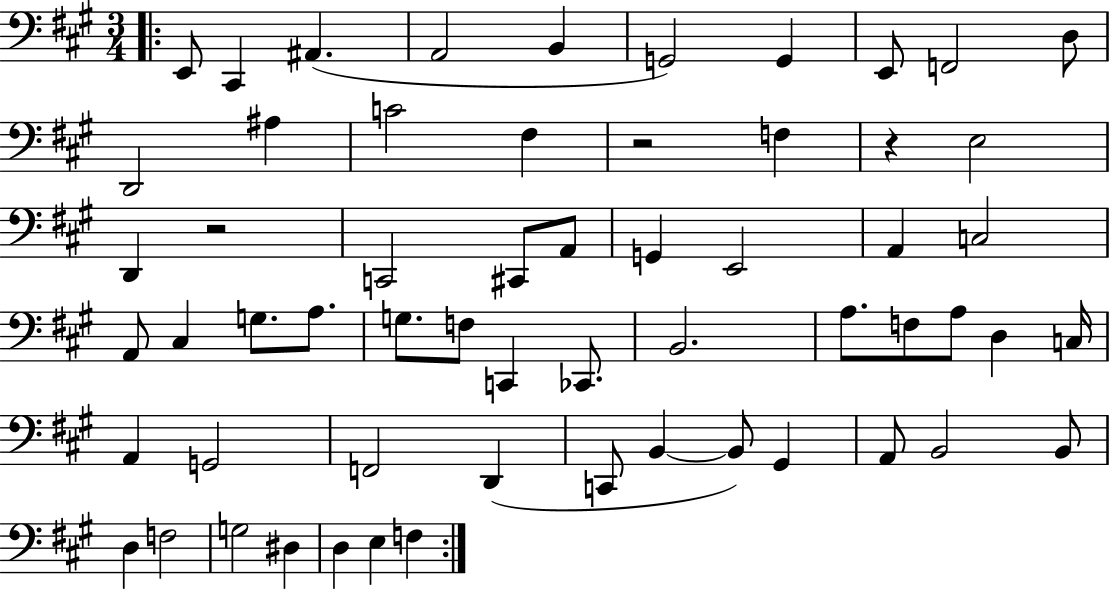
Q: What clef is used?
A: bass